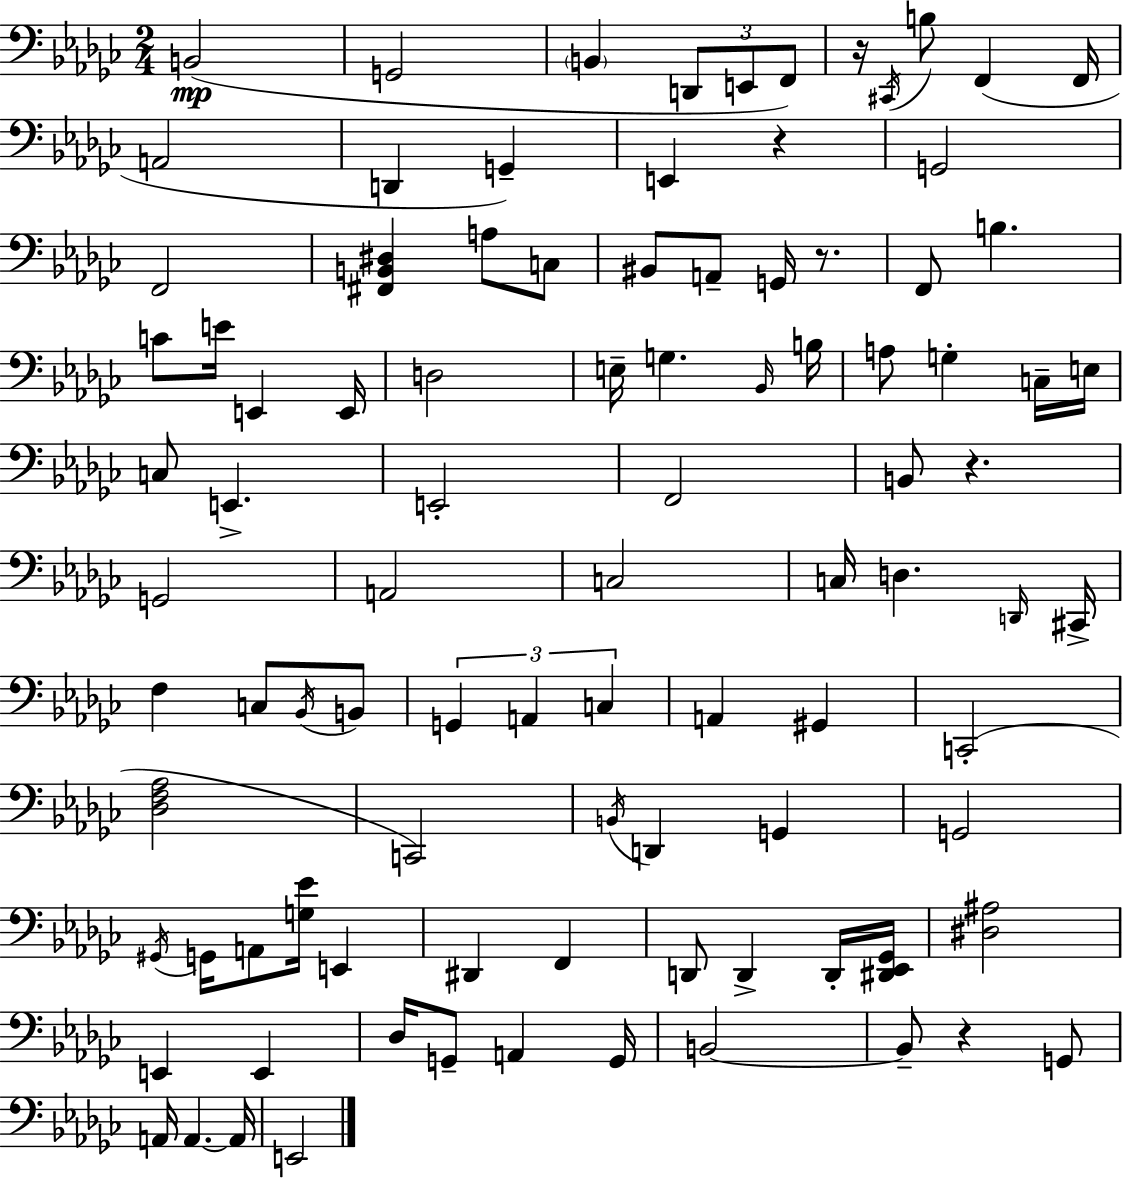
X:1
T:
M:2/4
L:1/8
K:Ebm clef=bass
(!mp!=B,,4 | =G,,4 | =B,,2 (3=D,, =E,, F,,) | z/2 {/^C,,/2} =B, (F,,2 F,,/2 |
=A,,4 | =D,,2 !tenuto!=G,,2) | =E,,2 z2 | =G,,4 |
F,,4 | [^F,,=B,,^D,]2 =A, =C, | ^B,, !tenuto!=A,, =G,,/2 z3/2 | F,, =B,3 |
=C =E/2 =E,,2 =E,,/2 | =D,4 | !tenuto!=E,/2 =G,3 {B,,/2} =B,/2 | =A, .=G,2 !tenuto!=C,/2 =E,/2 |
=C, !accent!=E,,3 | .=E,,4 | F,,4 | =B,, z3 |
=G,,4 | =A,,4 | =C,4 | =C,/2 =D,3 {=D,,/2} !accent!^C,,/2 |
F,2 =C, {/B,,/2} =B,, | (3=G,,2 =A,,2 =C,2 | =A,,2 ^G,,2 | (.=C,,4 |
[D,F,A,]4 | =C,,4) | {/=B,,/2} =D,,2 =G,,2 | =G,,4 |
{/^G,,/2} =G,,/2 =A,, [=G,E]/2 =E,,2 | ^D,,2 F,,2 | =D,, !accent!=D,,2 .=D,,/2 [^D,,E,,G,,]/2 | [^D,^A,]4 |
=E,,2 =E,,2 | D,/2 !tenuto!=G,, =A,,2 =G,,/2 | =B,,4- | !tenuto!=B,, z2 =G,, |
=A,,/2 =A,,3- =A,,/2 | =E,,4 |]